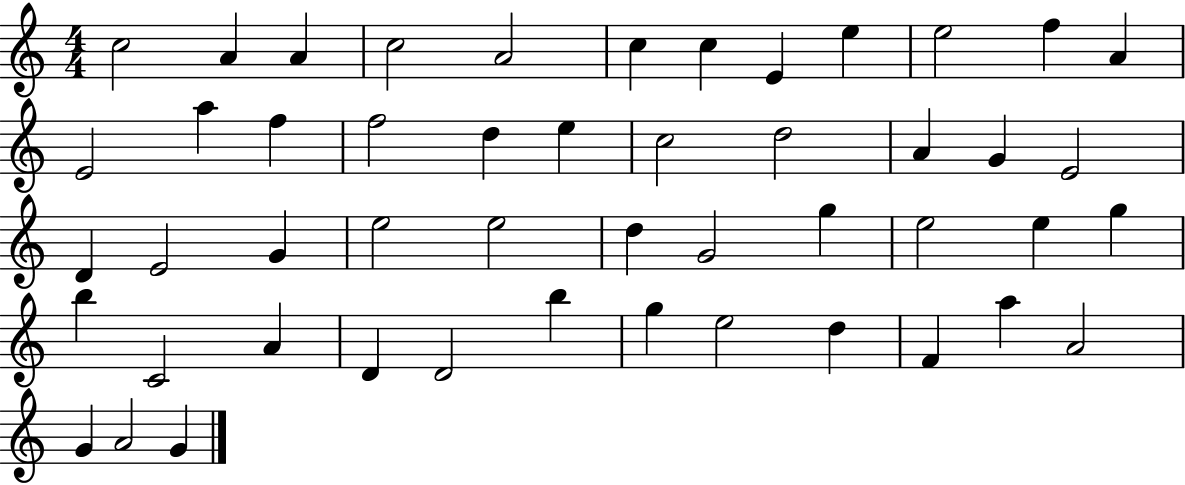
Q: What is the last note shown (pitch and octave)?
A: G4